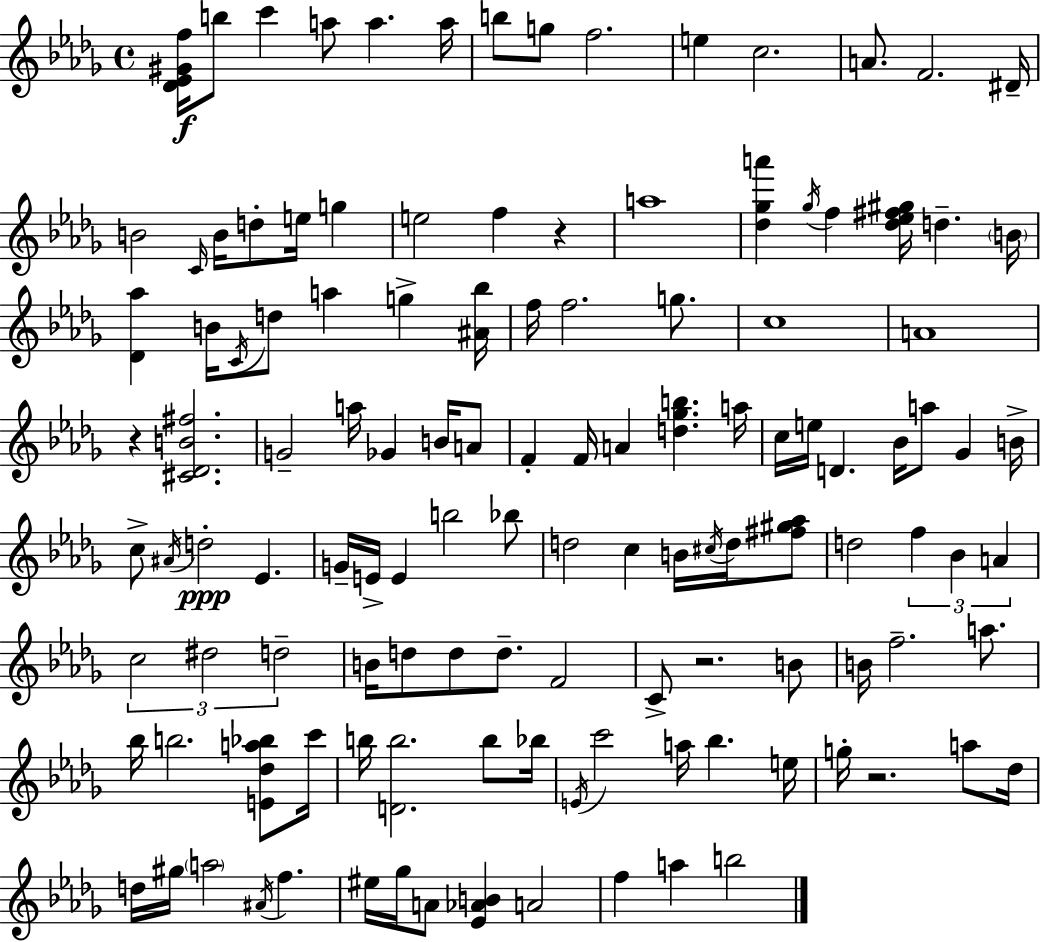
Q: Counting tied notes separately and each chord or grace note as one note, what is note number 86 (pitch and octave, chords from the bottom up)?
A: F4